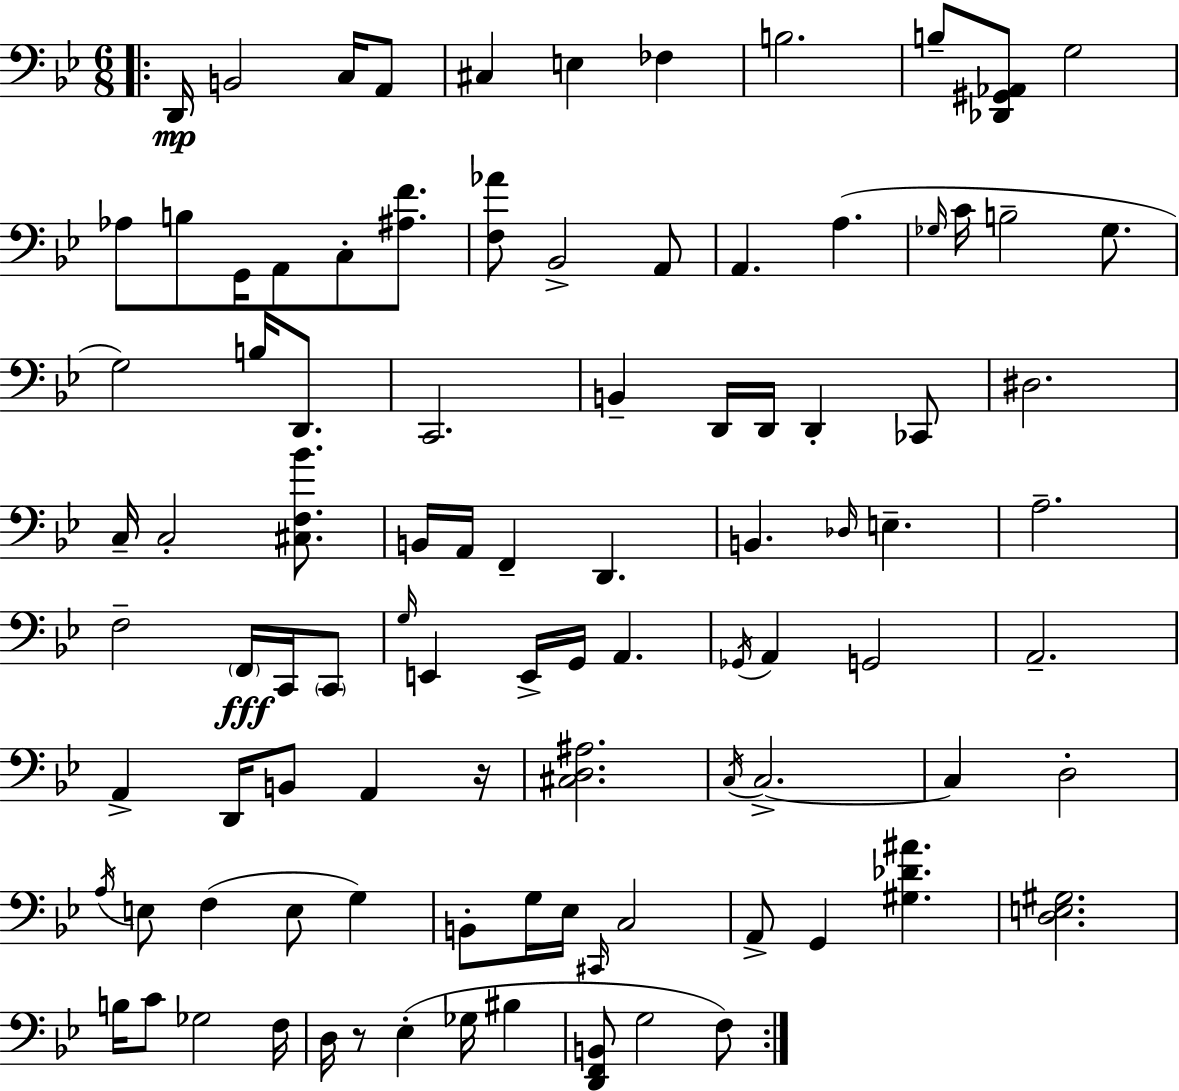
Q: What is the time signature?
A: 6/8